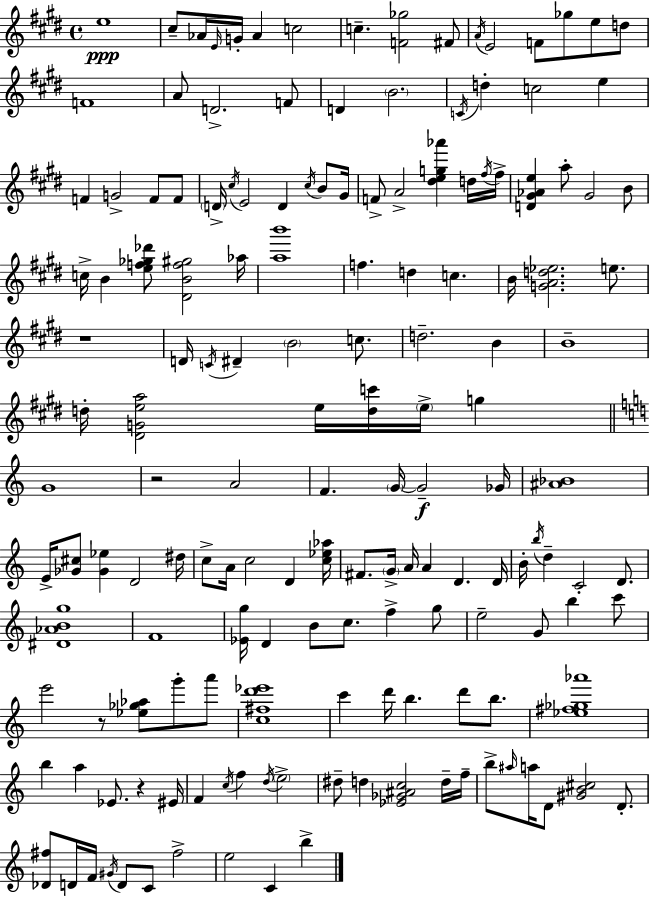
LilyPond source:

{
  \clef treble
  \time 4/4
  \defaultTimeSignature
  \key e \major
  e''1\ppp | cis''8-- aes'16 \grace { e'16 } g'16-. aes'4 c''2 | c''4.-- <f' ges''>2 fis'8 | \acciaccatura { a'16 } e'2 f'8 ges''8 e''8 d''8 | \break f'1 | a'8 d'2.-> f'8 | d'4 \parenthesize b'2. | \acciaccatura { c'16 } d''4-. c''2 e''4 | \break f'4 g'2-> f'8 f'8 | \parenthesize d'16-> \acciaccatura { cis''16 } e'2 d'4 \acciaccatura { cis''16 } b'8 gis'16 | f'8-> a'2-> <dis'' e'' g'' aes'''>4 d''16 \acciaccatura { fis''16 } fis''16-> | <d' gis' aes' e''>4 a''8-. gis'2 b'8 | \break c''16-> b'4 <e'' f'' ges'' des'''>8 <dis' b' f'' gis''>2 aes''16 | <a'' b'''>1 | f''4. d''4 c''4. | b'16 <g' a' d'' ees''>2. e''8. | \break r1 | d'16 \acciaccatura { c'16 } dis'4-- \parenthesize b'2 c''8. | d''2.-- b'4 | b'1-- | \break d''16-. <dis' g' e'' a''>2 e''16 <d'' c'''>16 \parenthesize e''16-> g''4 | \bar "||" \break \key a \minor g'1 | r2 a'2 | f'4. \parenthesize g'16~ g'2--\f ges'16 | <ais' bes'>1 | \break e'16-> <ges' cis''>8 <ges' ees''>4 d'2 dis''16 | c''8-> a'16 c''2 d'4 <c'' ees'' aes''>16 | fis'8. \parenthesize g'16-> a'16 a'4 d'4. d'16 | b'16-. \acciaccatura { b''16 } d''4-- c'2-. d'8. | \break <dis' aes' b' g''>1 | f'1 | <ees' g''>16 d'4 b'8 c''8. f''4-> g''8 | e''2-- g'8 b''4 c'''8 | \break e'''2 r8 <ees'' ges'' aes''>8 g'''8-. a'''8 | <c'' fis'' d''' ees'''>1 | c'''4 d'''16 b''4. d'''8 b''8. | <ees'' fis'' ges'' aes'''>1 | \break b''4 a''4 ees'8. r4 eis'16 | f'4 \acciaccatura { c''16 } f''4 \acciaccatura { d''16 } \parenthesize e''2-> | dis''8-- d''4 <ees' ges' ais' c''>2 d''16-- f''16-- | b''8-> \grace { ais''16 } a''16 d'8 <gis' b' cis''>2 d'8.-. | \break <des' fis''>8 d'16 f'16 \acciaccatura { gis'16 } d'8 c'8 fis''2-> | e''2 c'4 b''4-> | \bar "|."
}